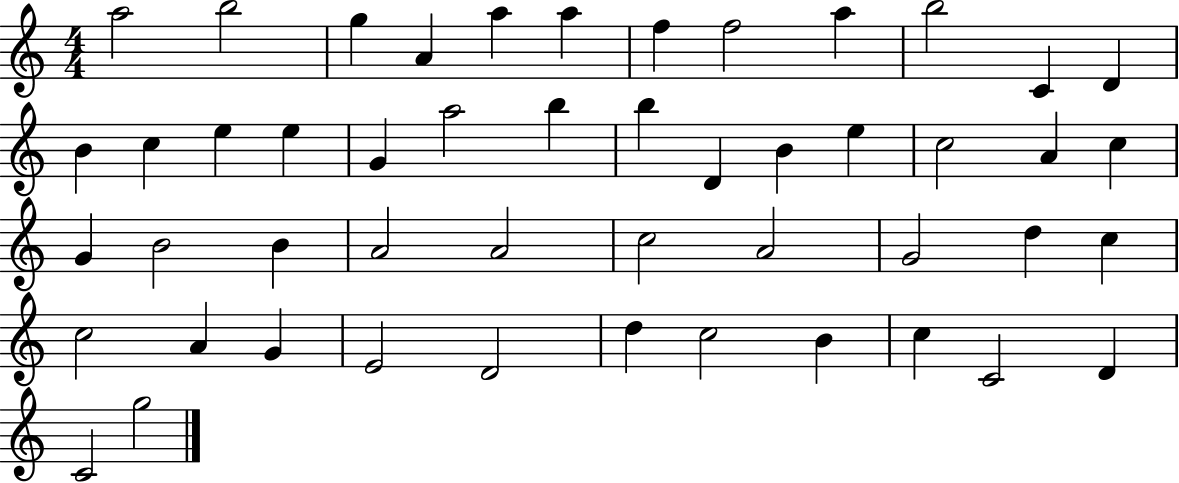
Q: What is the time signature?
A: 4/4